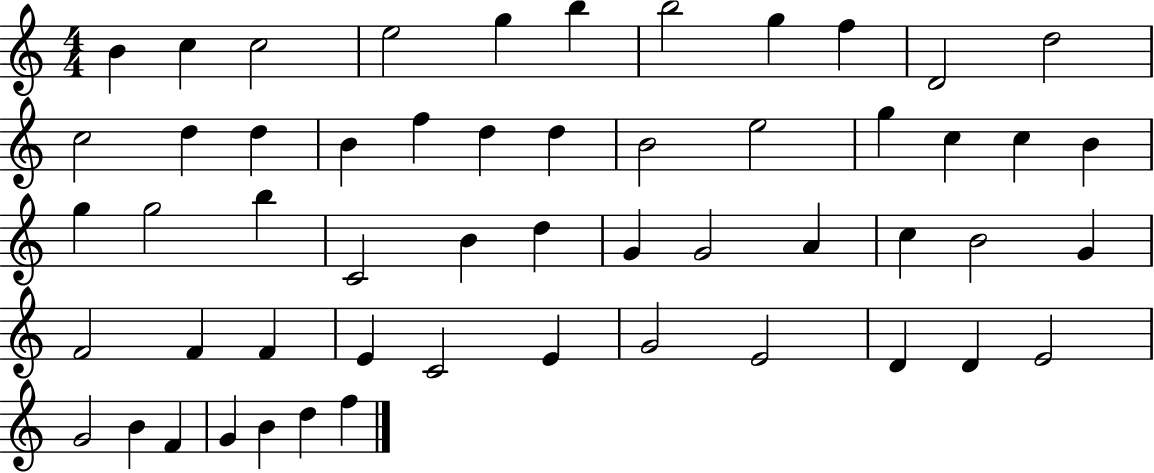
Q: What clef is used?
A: treble